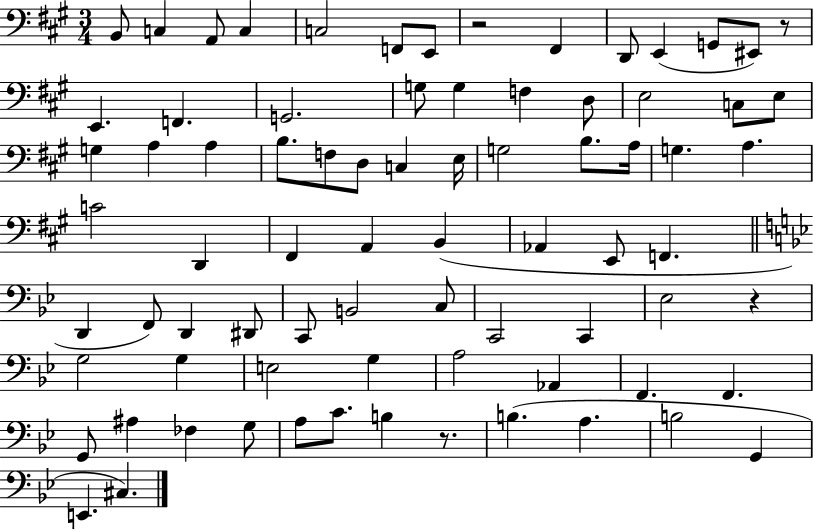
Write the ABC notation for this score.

X:1
T:
M:3/4
L:1/8
K:A clef=bass
B,, =C,2 A,, =C,2 | =C,4 =F,, E,, | z4 F,,2 | D,, (E,,2 =G,, ^E,,) z |
E,,3 =F,,3 | =G,,6 | =G, =G,2 =F,2 D, | E,4 =C, E, |
=G,2 A,2 A,2 | B,3/2 =F, D, =C,2 E,/2 | =G,4 B,3/2 A,/2 | =G,3 A,3 |
=C4 D,,2 | F,,2 A,,2 (B,,2 | _A,,2 E,, =F,,3 ||
K:Gm clef=bass
D,,2 F,,) D,,2 ^D,, | C,, =B,,4 C, | C,,4 C,,2 | E,4 z2 |
G,4 G,2 | =E,4 G,2 | A,4 _A,,2 | F,,3 F,,3 |
G,, ^A,2 _F,2 G, | A, C3/2 =B,2 z3/2 | (=B,3 A,3 | =B,4 G,,2 |
=E,,3 ^C,3) |]